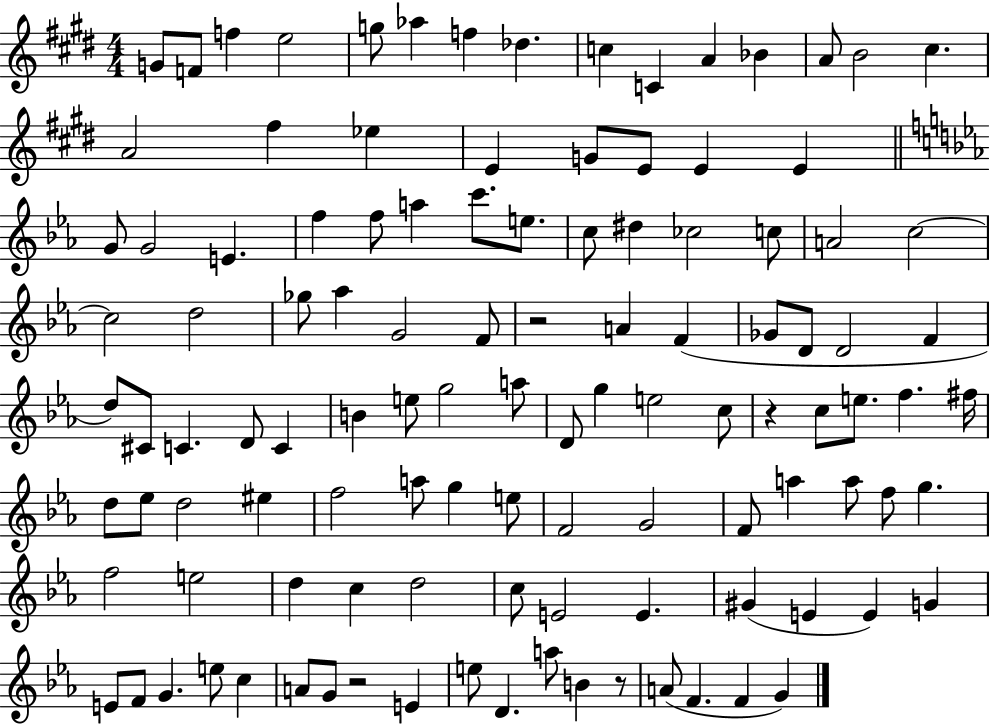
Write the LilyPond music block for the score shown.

{
  \clef treble
  \numericTimeSignature
  \time 4/4
  \key e \major
  g'8 f'8 f''4 e''2 | g''8 aes''4 f''4 des''4. | c''4 c'4 a'4 bes'4 | a'8 b'2 cis''4. | \break a'2 fis''4 ees''4 | e'4 g'8 e'8 e'4 e'4 | \bar "||" \break \key c \minor g'8 g'2 e'4. | f''4 f''8 a''4 c'''8. e''8. | c''8 dis''4 ces''2 c''8 | a'2 c''2~ | \break c''2 d''2 | ges''8 aes''4 g'2 f'8 | r2 a'4 f'4( | ges'8 d'8 d'2 f'4 | \break d''8) cis'8 c'4. d'8 c'4 | b'4 e''8 g''2 a''8 | d'8 g''4 e''2 c''8 | r4 c''8 e''8. f''4. fis''16 | \break d''8 ees''8 d''2 eis''4 | f''2 a''8 g''4 e''8 | f'2 g'2 | f'8 a''4 a''8 f''8 g''4. | \break f''2 e''2 | d''4 c''4 d''2 | c''8 e'2 e'4. | gis'4( e'4 e'4) g'4 | \break e'8 f'8 g'4. e''8 c''4 | a'8 g'8 r2 e'4 | e''8 d'4. a''8 b'4 r8 | a'8( f'4. f'4 g'4) | \break \bar "|."
}